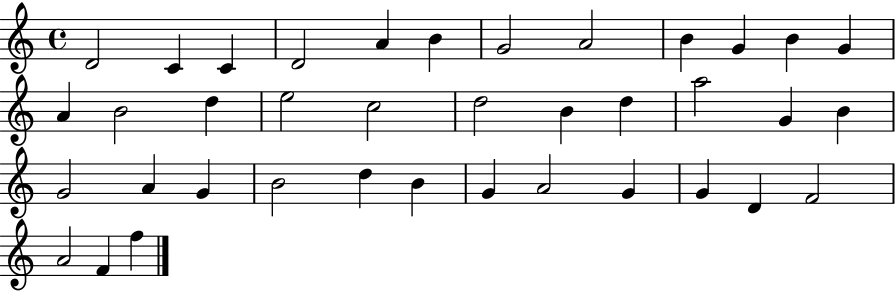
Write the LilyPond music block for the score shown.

{
  \clef treble
  \time 4/4
  \defaultTimeSignature
  \key c \major
  d'2 c'4 c'4 | d'2 a'4 b'4 | g'2 a'2 | b'4 g'4 b'4 g'4 | \break a'4 b'2 d''4 | e''2 c''2 | d''2 b'4 d''4 | a''2 g'4 b'4 | \break g'2 a'4 g'4 | b'2 d''4 b'4 | g'4 a'2 g'4 | g'4 d'4 f'2 | \break a'2 f'4 f''4 | \bar "|."
}